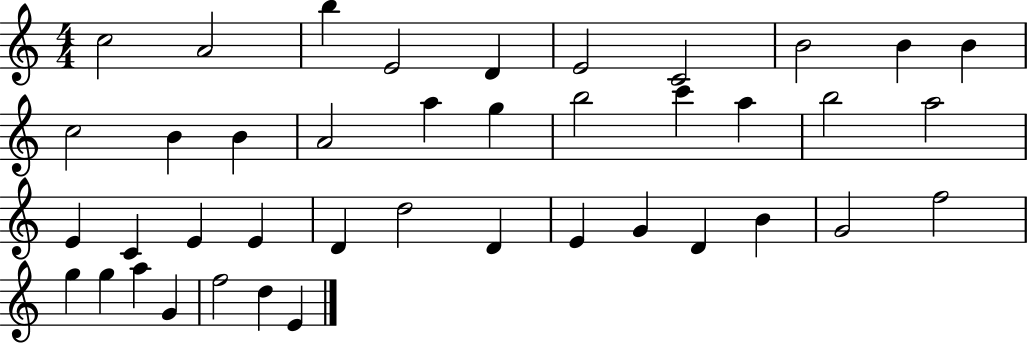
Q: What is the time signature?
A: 4/4